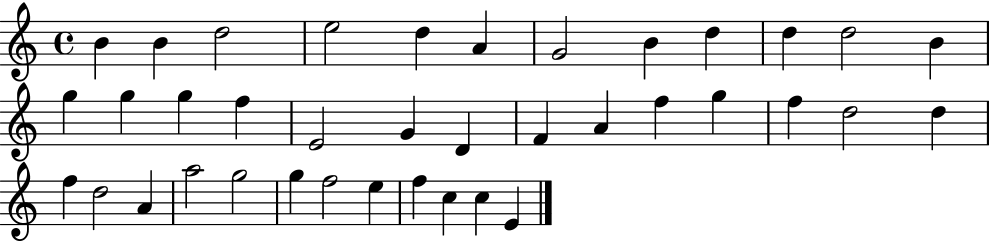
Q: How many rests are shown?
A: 0